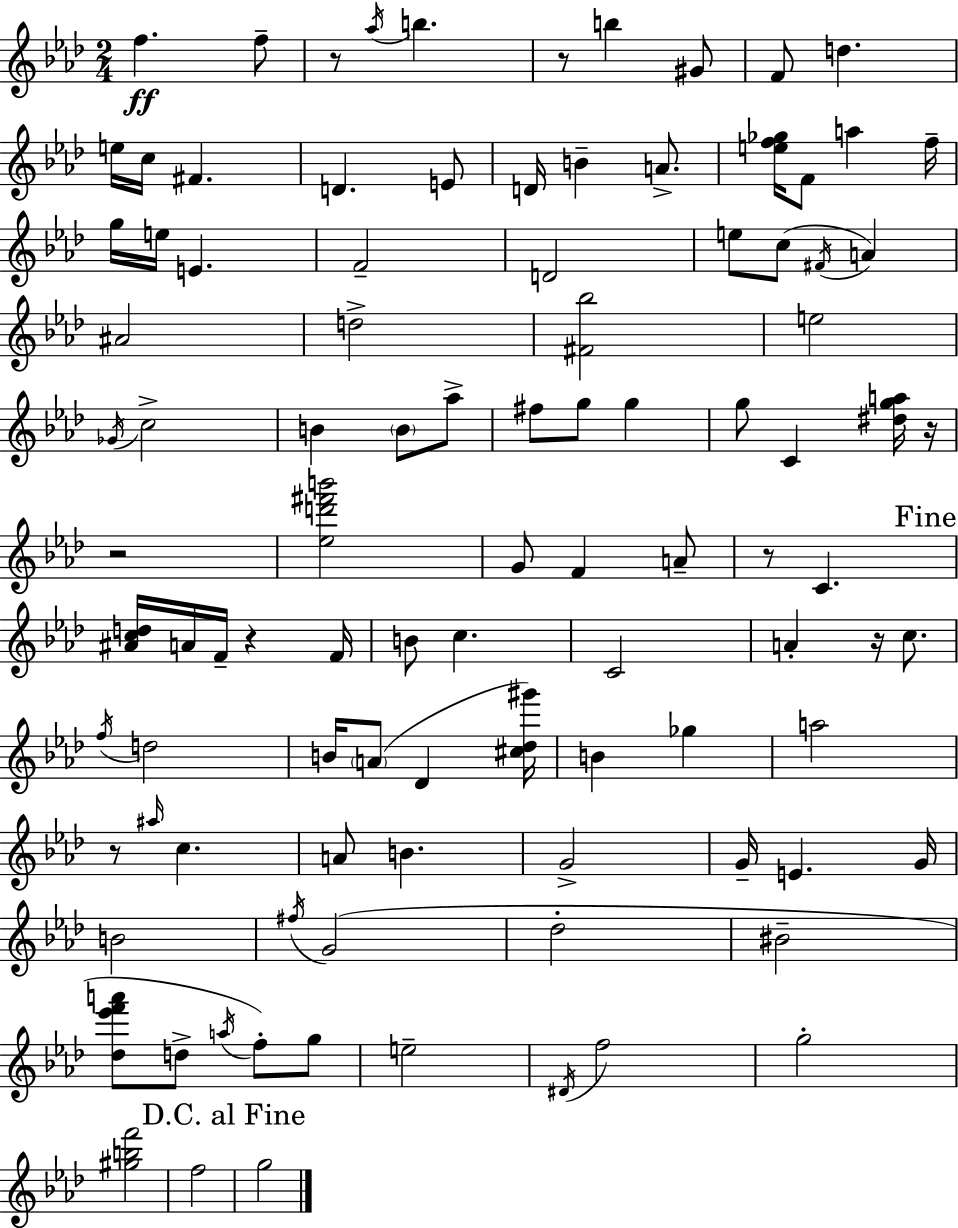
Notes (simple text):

F5/q. F5/e R/e {Ab5/s} B5/q. R/e B5/q G#4/e F4/e D5/q. E5/s C5/s F#4/q. D4/q. E4/e D4/s B4/q A4/e. [E5,F5,Gb5]/s F4/e A5/q F5/s G5/s E5/s E4/q. F4/h D4/h E5/e C5/e {F#4/s} A4/q A#4/h D5/h [F#4,Bb5]/h E5/h {Gb4/s} C5/h B4/q B4/e Ab5/e F#5/e G5/e G5/q G5/e C4/q [D#5,G5,A5]/s R/s R/h [Eb5,D6,F#6,B6]/h G4/e F4/q A4/e R/e C4/q. [A#4,C5,D5]/s A4/s F4/s R/q F4/s B4/e C5/q. C4/h A4/q R/s C5/e. {F5/s} D5/h B4/s A4/e Db4/q [C#5,Db5,G#6]/s B4/q Gb5/q A5/h R/e {A#5/s} C5/q. A4/e B4/q. G4/h G4/s E4/q. G4/s B4/h {F#5/s} G4/h Db5/h B#4/h [Db5,Eb6,F6,A6]/e D5/e {A5/s} F5/e G5/e E5/h {D#4/s} F5/h G5/h [G#5,B5,F6]/h F5/h G5/h